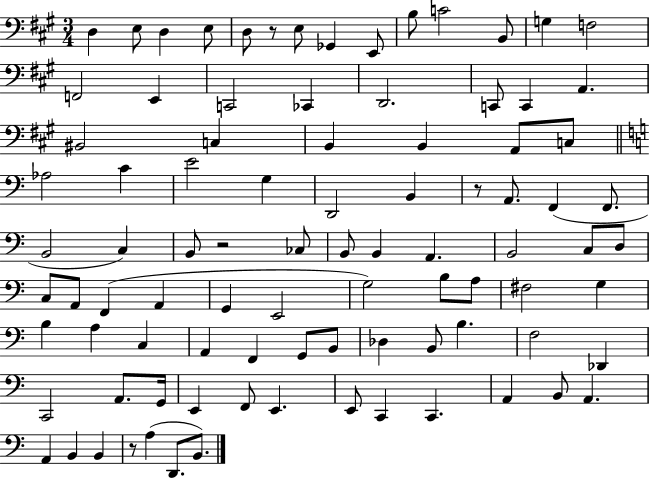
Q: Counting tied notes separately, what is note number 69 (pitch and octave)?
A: Db2